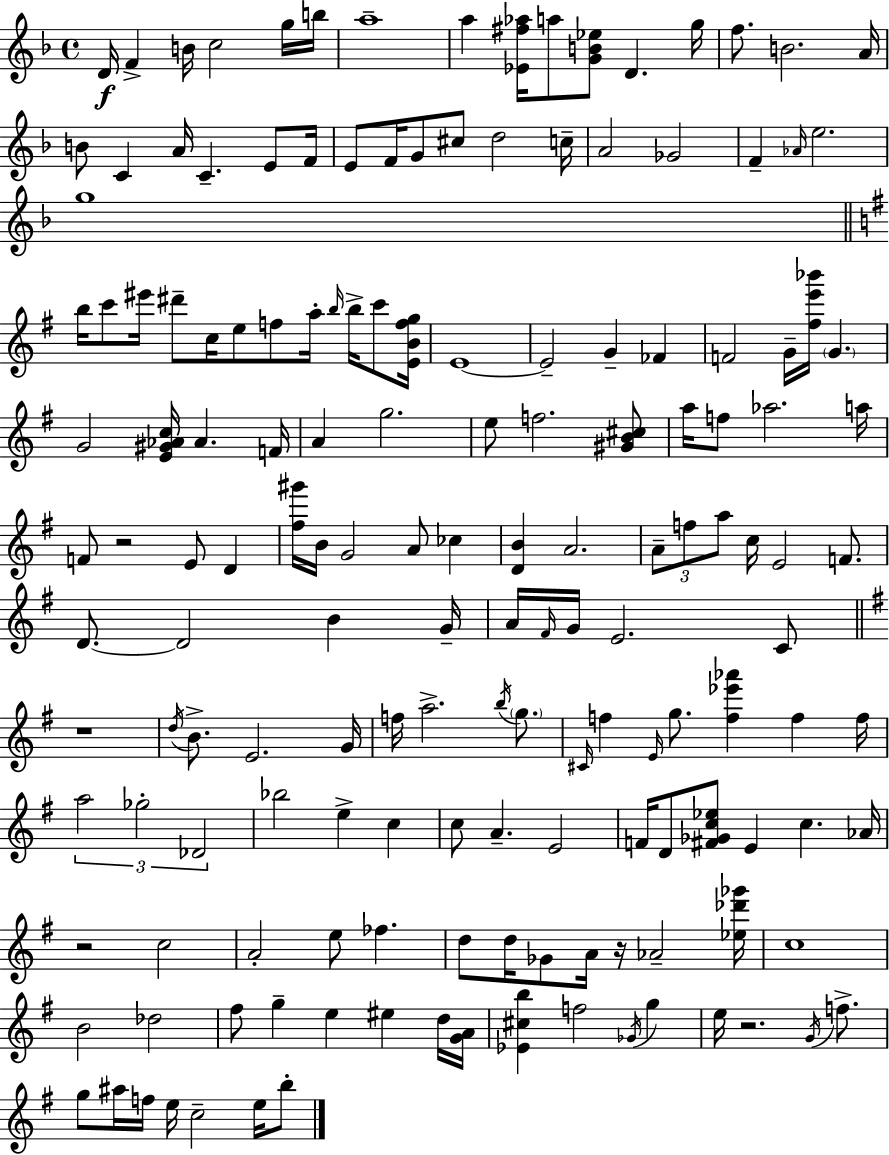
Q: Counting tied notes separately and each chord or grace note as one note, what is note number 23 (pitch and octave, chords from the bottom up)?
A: E4